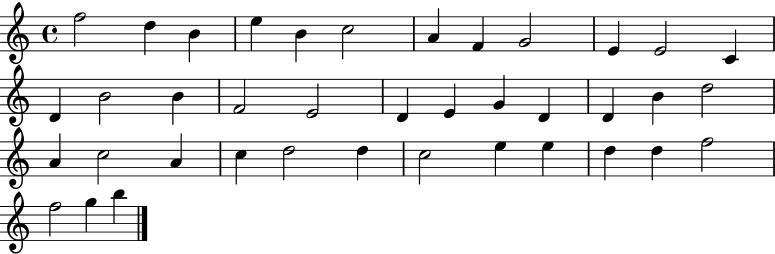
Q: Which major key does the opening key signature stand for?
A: C major